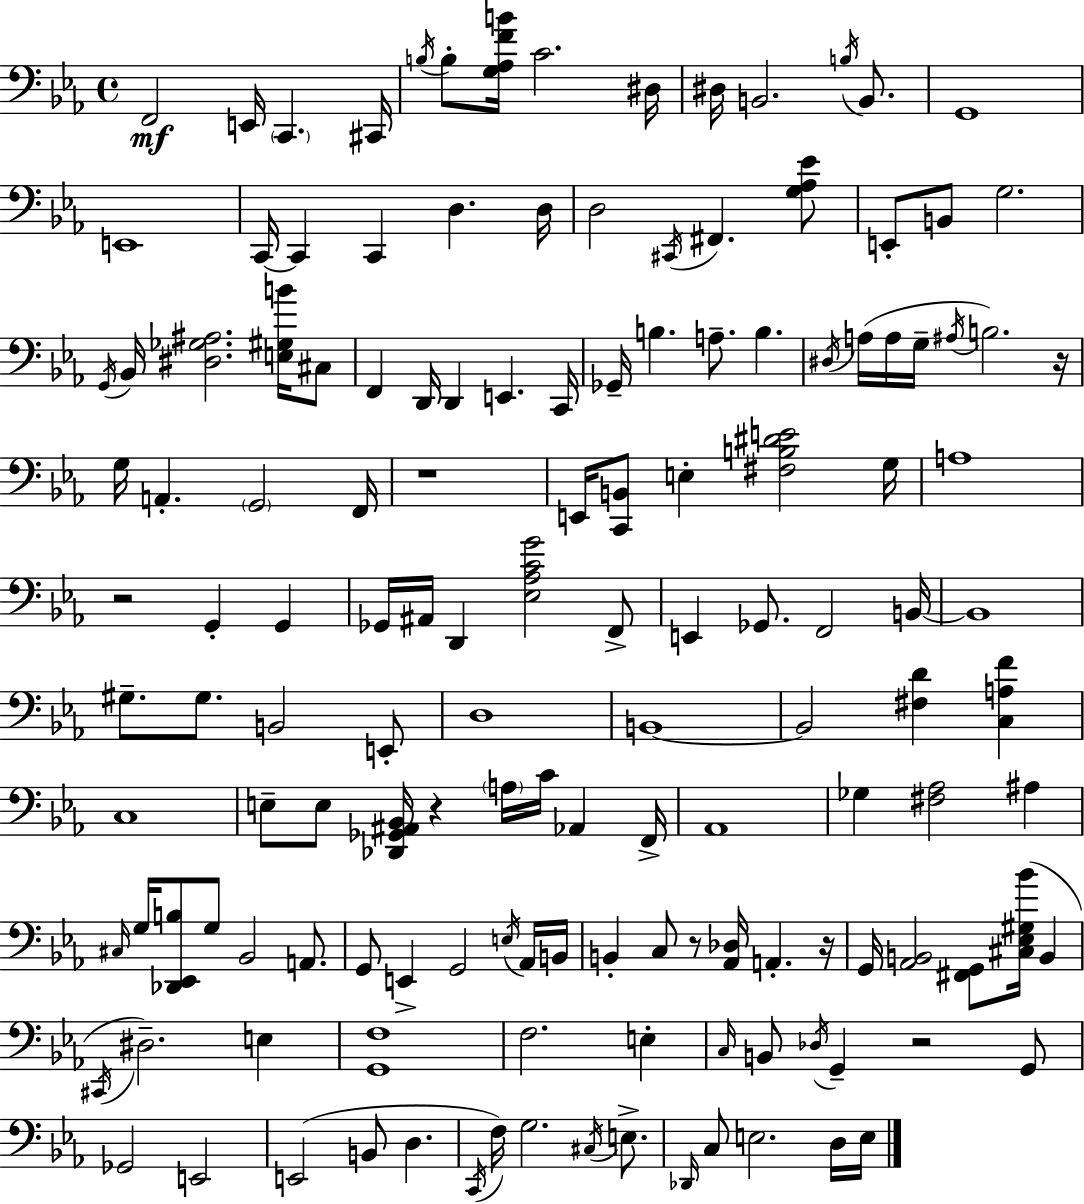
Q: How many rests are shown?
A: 7